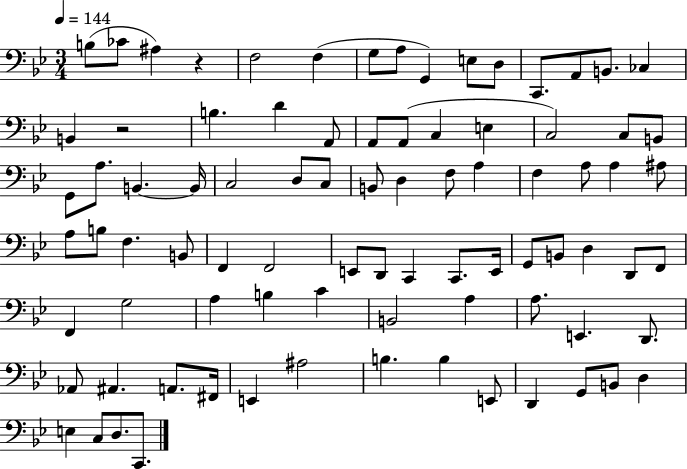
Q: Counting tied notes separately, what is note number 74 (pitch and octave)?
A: B3